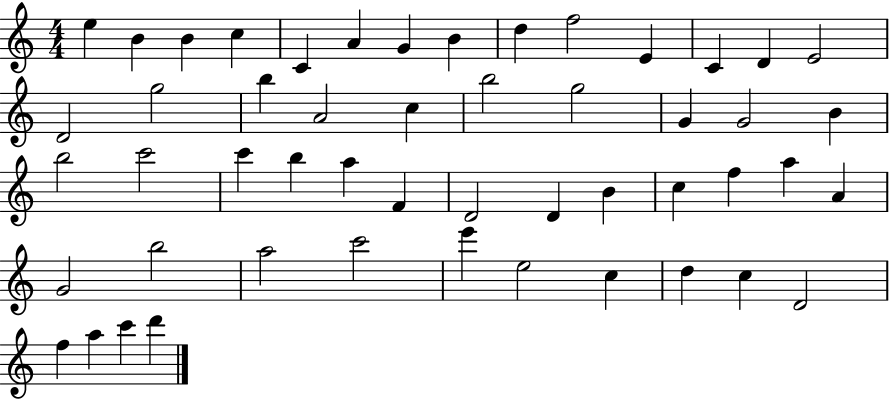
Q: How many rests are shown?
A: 0